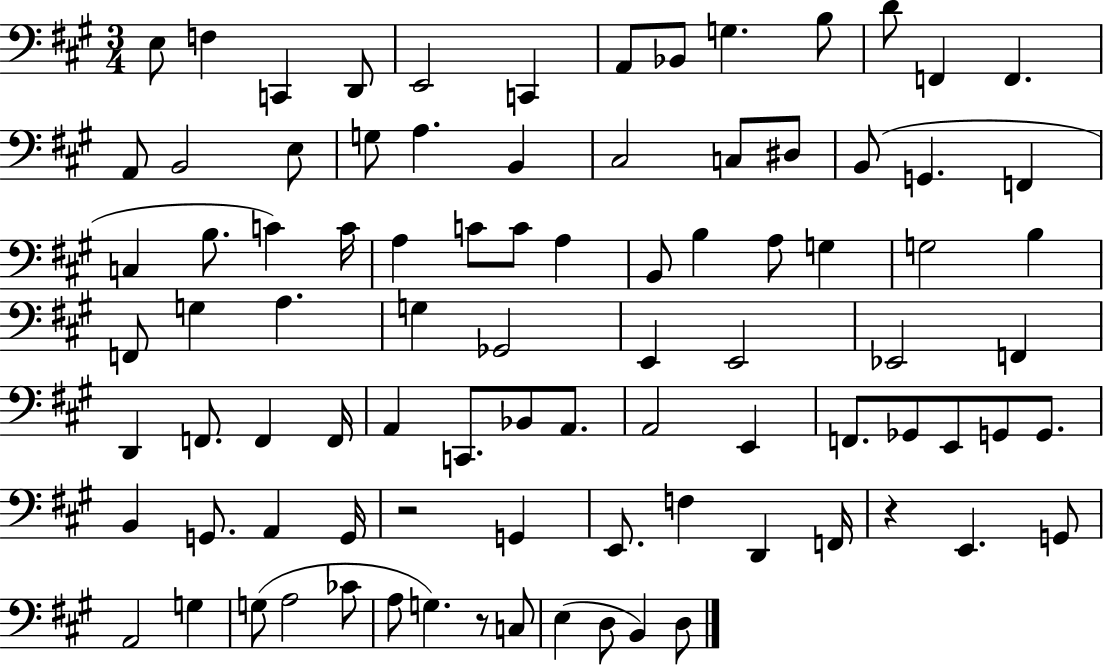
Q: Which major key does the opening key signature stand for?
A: A major